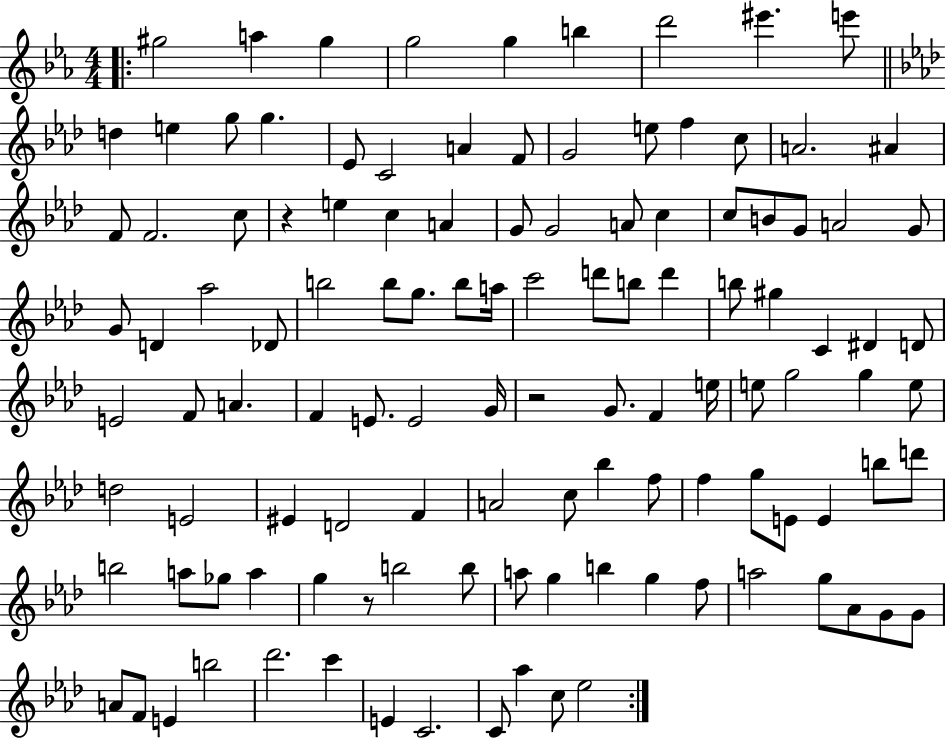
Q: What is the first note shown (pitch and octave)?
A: G#5